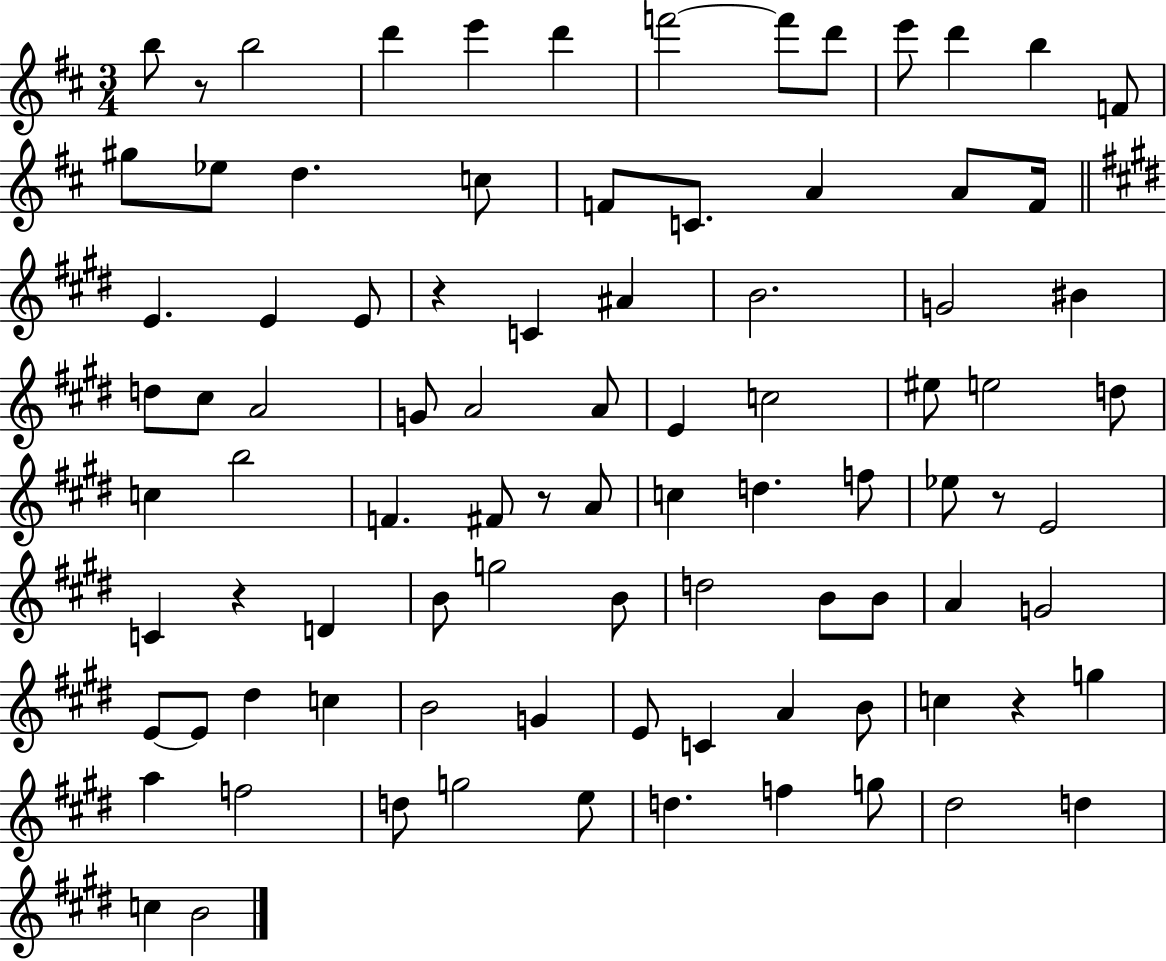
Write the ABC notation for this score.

X:1
T:
M:3/4
L:1/8
K:D
b z b4 | d'2 e'2 d'2 | =f'4- =f' d' | e' d'2 b2 =F |
^g _e d3 =c | =F =C3/2 A2 A =F/2 ||
K:E
E3 E2 E | z2 =C2 ^A2 | B6 | =G4 ^B2 |
=d c A4 | =G A4 A | E2 =c4 | ^e =e4 =d |
=c2 b4 | =F3 ^F z A | =c2 =d3 =f | _e z =E4 |
=C2 z2 =D2 | B =g4 B | =d4 B B | A2 =G4 |
E- E d2 =c2 | B4 =G2 | E =C2 A2 B | =c2 z2 =g2 |
a2 =f4 | =d =g4 e | =d3 =f2 =g | d4 =d2 |
=c2 B4 |]